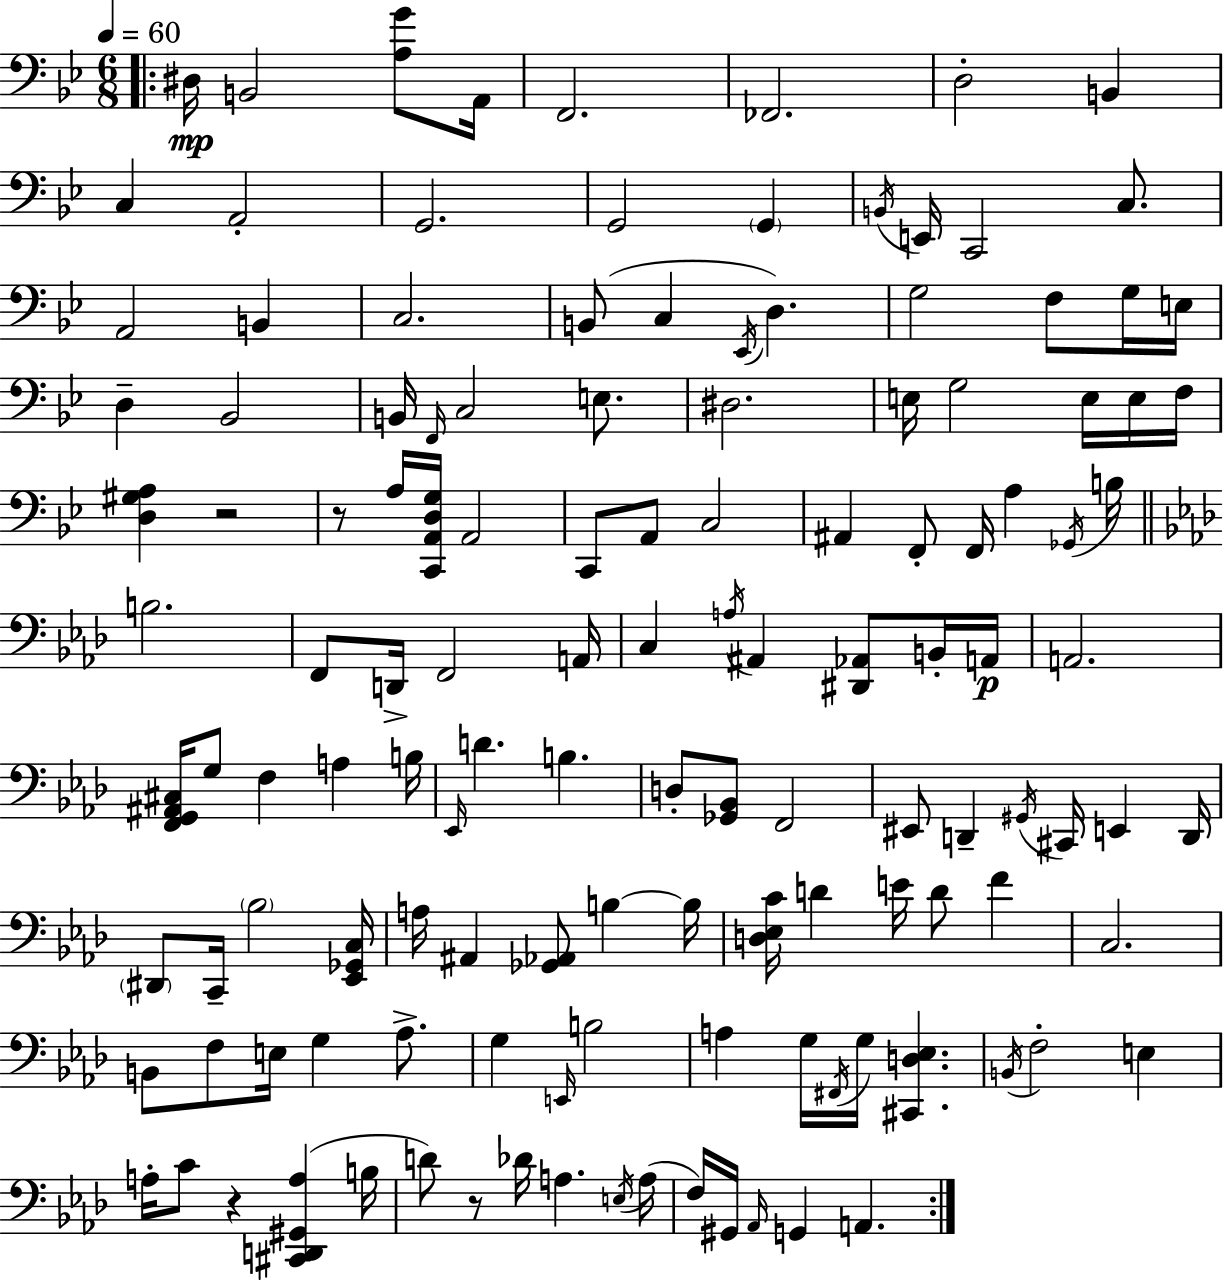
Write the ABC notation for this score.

X:1
T:
M:6/8
L:1/8
Q:1/4=60
K:Bb clef=bass
|: !mp!^D,/2 =B,,4 [A,G] A,,/2 | F,,6 | _F,,6 | .D,4 =B,,2 |
C,2 .A,,4 | G,,6 | G,,4 G,,2 | {/=B,,/2} =E,,/2 C,,4 C,3/2 |
A,,4 =B,,2 | C,6 | (=B,, C,2 {/E,,/2} D,3) | G,4 F, G,/2 =E,/2 |
!tenuto!D,2 B,,4 | =B,,/2 {F,,/2} C,4 =E,3/2 | ^D,6 | =E,/2 G,4 =E,/2 =E,/2 F,/2 |
[D,^G,A,]2 z4 | z A,/2 [C,,A,,D,G,]/2 A,,4 | C,, A,, C,4 | ^A,,2 .F,, F,,/2 =A,2 {/_G,,/2} =B,/2 ||
K:Fm clef=bass
=B,6 | F,, !accent!=D,,/2 F,,4 =A,,/2 | C,2 {/=A,/2} ^A,,2 [^D,,_A,,] .=B,,/2 !p!=A,,/2 | =A,,6 |
[F,,G,,^A,,^C,]/2 G, F,2 =A,2 =B,/2 | {E,,/2} =D3 =B,3 | .=D, [_G,,B,,] F,,4 | ^E,, !tenuto!=D,,2 {/^G,,/2} ^C,,/2 =E,,2 =D,,/2 |
^D,, !tenuto!C,,/2 B,4 [E,,_G,,C,]/2 | =A,/2 ^A,,2 [_G,,_A,,] =B,2- =B,/2 | [=D,E,C]/2 =D2 =E/2 =D F2 | C,6 |
=B,, F, =E,/2 G,2 !accent!A,3/2 | G,2 {=E,,/2} =B,4 | =A,2 G,/2 {/^F,,/2} G,/2 [^C,,=D,E,]3 | {/=B,,/2} .F,4 =E,2 |
.=A,/2 C z2 ([^C,,=D,,^G,,=A,]2 =B,/2 | =D) z _D/2 =A,3 {/=E,/2} (=A,/2 | F,/2) ^G,,/2 {A,,/2} =G,,2 =A,,3 :|